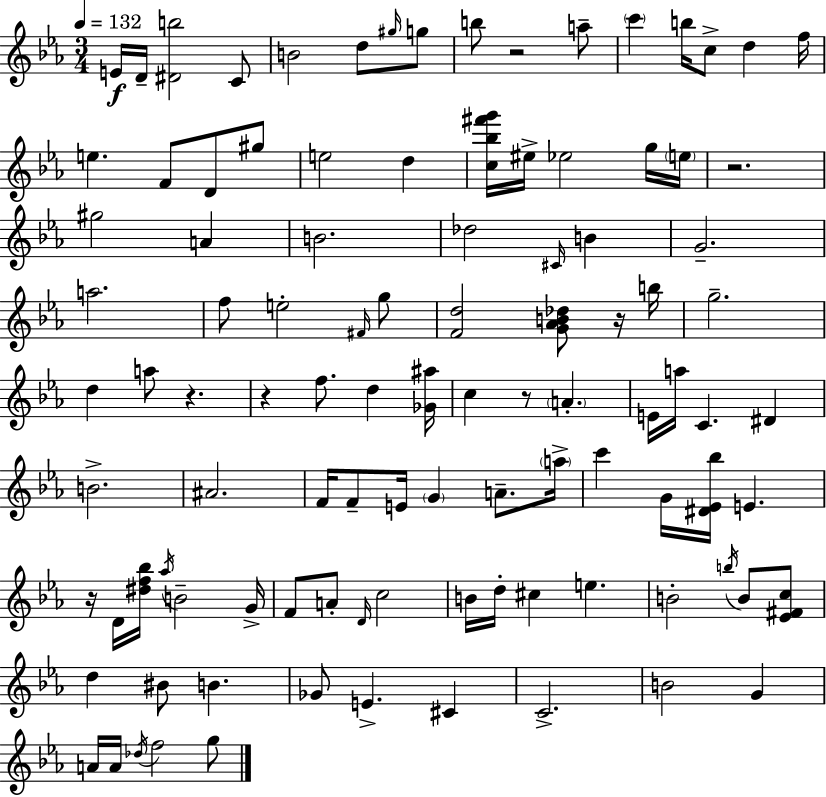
X:1
T:
M:3/4
L:1/8
Q:1/4=132
K:Eb
!f!=E/2 !tenuto!D/2 [^D=b]4 C | =B4 d {^g/2} =g | =b z4 !tenuto!=a | c'2 =b/2 !accent!c d2 f/2 |
=e3 F D ^g | =e4 d2 | [cb^f'g']/2 !accent!^e/2 _e4 g/2 =e/2 | z6 |
^g4 =A2 | =B6 | _d4 {^C/2} =B2 | !tenuto!G6 |
=a6 | f .=e4 {^F/2} g | [Fd]4 [GA=B_d] z/2 =b/2 | !tenuto!g6 |
d2 =a z3 | z2 f3/2 d2 [_G^a]/2 | c2 z .=A3 | =E/2 =a/2 C3 ^D2 |
!accent!=B6 | ^A6 | F/2 !tenuto!F =E/2 G2 !tenuto!=A3/2 !accent!=a/2 | c'2 G/2 [^DEb]/2 =E3 |
z/2 D/2 [^dfb]/2 {/a/2} !tenuto!=B4 !accent!G/2 | F .=A {D/2} c4 | =B/2 .d/2 ^c2 =e3 | .=B4 {/=b/2} =B [E^Fc] |
d2 ^B =B3 | _G !accent!=E3 ^C2 | !accent!C6 | =B4 G2 |
=A/2 =A/2 {/_d/2} f4 g |]